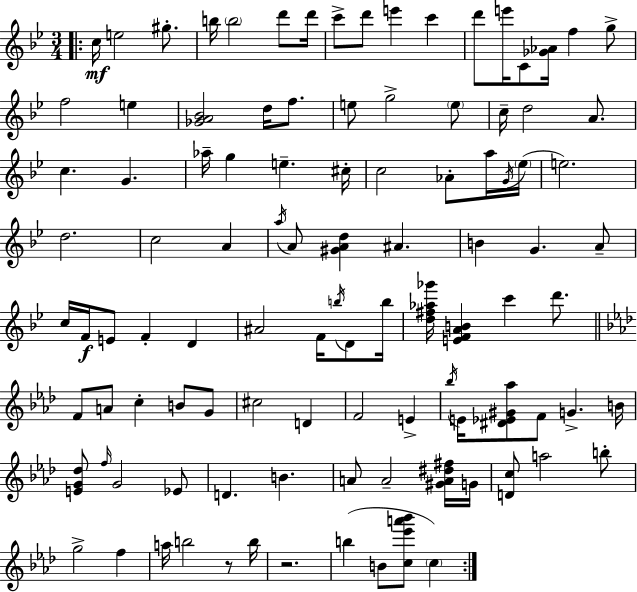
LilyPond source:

{
  \clef treble
  \numericTimeSignature
  \time 3/4
  \key bes \major
  \repeat volta 2 { \bar ".|:" c''16\mf e''2 gis''8.-. | b''16 \parenthesize b''2 d'''8 d'''16 | c'''8-> d'''8 e'''4 c'''4 | d'''8 e'''16 c'8 <ges' aes'>16 f''4 g''8-> | \break f''2 e''4 | <ges' a' bes'>2 d''16 f''8. | e''8 g''2-> \parenthesize e''8 | c''16-- d''2 a'8. | \break c''4. g'4. | aes''16-- g''4 e''4.-- cis''16-. | c''2 aes'8-. a''16 \acciaccatura { g'16 }( \parenthesize ees''16 | e''2.) | \break d''2. | c''2 a'4 | \acciaccatura { a''16 } a'8 <gis' a' d''>4 ais'4. | b'4 g'4. a'8-- | \break c''16 f'16\f e'8 f'4-. d'4 | ais'2 f'16 \acciaccatura { b''16 } d'8 b''16 | <d'' fis'' aes'' ges'''>16 <e' f' a' b'>4 c'''4 d'''8. | \bar "||" \break \key aes \major f'8 a'8 c''4-. b'8 g'8 | cis''2 d'4 | f'2 e'4-> | \acciaccatura { bes''16 } e'16 <dis' ees' gis' aes''>8 f'8 g'4.-> b'16 | \break <e' g' des''>8 \grace { f''16 } g'2 ees'8 | d'4. b'4. | a'8 a'2-- <gis' a' dis'' fis''>16 g'16 | <d' c''>8 a''2 b''8-. | \break g''2-> f''4 | a''16 b''2 r8 b''16 | r2. | b''4( b'8 <c'' ees''' a''' bes'''>8 \parenthesize c''4) | \break }
}